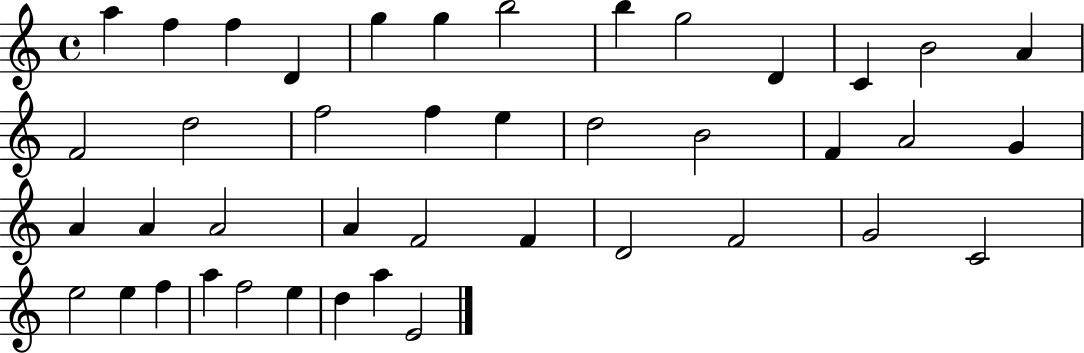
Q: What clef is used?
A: treble